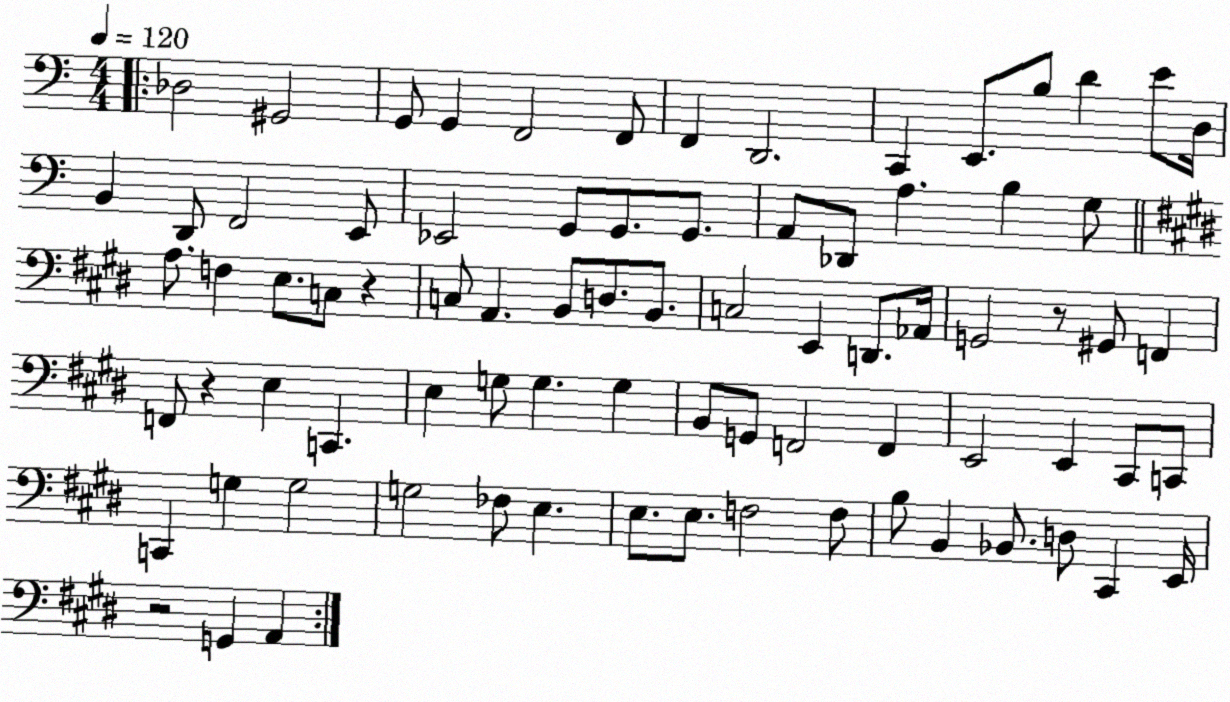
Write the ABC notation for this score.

X:1
T:
M:4/4
L:1/8
Q:1/4=120
K:C clef=bass
|: _D,4 ^G,,4 | G,, G,,2 F,,4 F,, | F,,2 D,,6 | C,,2 E,,3/2 B, D2 E D,/2 |
B,,2 D,, F,,4 E,, | _E,,4 G,, G,,3/2 G,,3/2 | A,, _D,, A,3 B,2 G, ||
K:E clef=bass
A,3/2 =F,2 E,3/2 =C, z2 | =C, A,,3 B,, =D,3/2 B,,3/2 | =C,4 E,,2 =D,,3/2 _A,,/2 | =G,,4 z ^G,, =F,,2 |
=F,, z2 E,2 =C,,3 | E,2 =G, =G,3 =G,2 | B,, =G,, =F,,4 =F,,2 | E,,4 E,,2 C,, =C,, |
=C,,2 =G,2 =G,4 | =G,4 _F, E,3 | E,3/2 E,3/2 =F,4 =F, | B, B,,2 _B,,3/2 =D, C,,2 E,,/2 |
z4 =G,,2 A,,2 :|